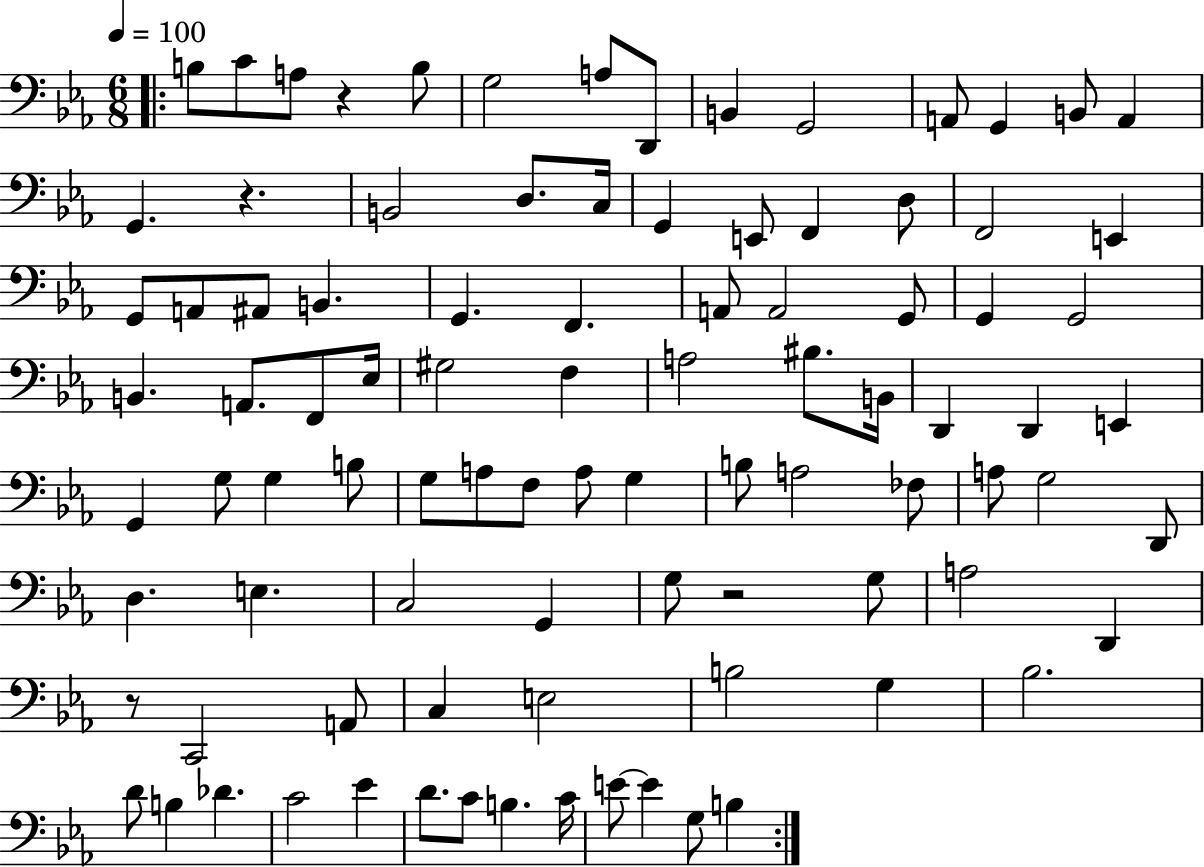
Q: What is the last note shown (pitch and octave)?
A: B3